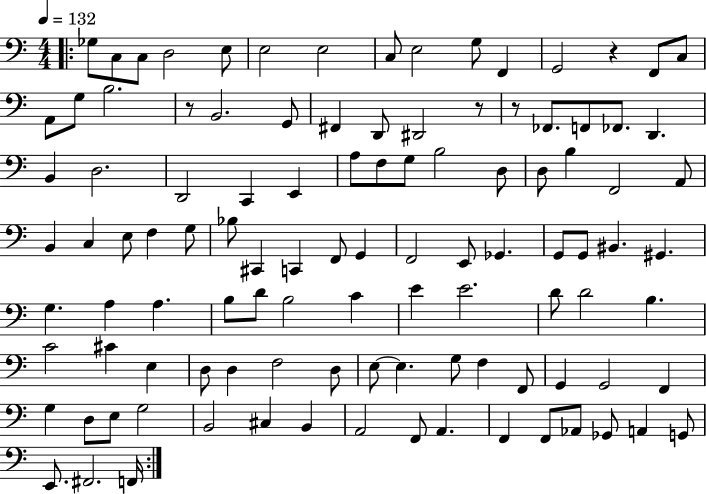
Gb3/e C3/e C3/e D3/h E3/e E3/h E3/h C3/e E3/h G3/e F2/q G2/h R/q F2/e C3/e A2/e G3/e B3/h. R/e B2/h. G2/e F#2/q D2/e D#2/h R/e R/e Fb2/e. F2/e Fb2/e. D2/q. B2/q D3/h. D2/h C2/q E2/q A3/e F3/e G3/e B3/h D3/e D3/e B3/q F2/h A2/e B2/q C3/q E3/e F3/q G3/e Bb3/e C#2/q C2/q F2/e G2/q F2/h E2/e Gb2/q. G2/e G2/e B#2/q. G#2/q. G3/q. A3/q A3/q. B3/e D4/e B3/h C4/q E4/q E4/h. D4/e D4/h B3/q. C4/h C#4/q E3/q D3/e D3/q F3/h D3/e E3/e E3/q. G3/e F3/q F2/e G2/q G2/h F2/q G3/q D3/e E3/e G3/h B2/h C#3/q B2/q A2/h F2/e A2/q. F2/q F2/e Ab2/e Gb2/e A2/q G2/e E2/e. F#2/h. F2/s